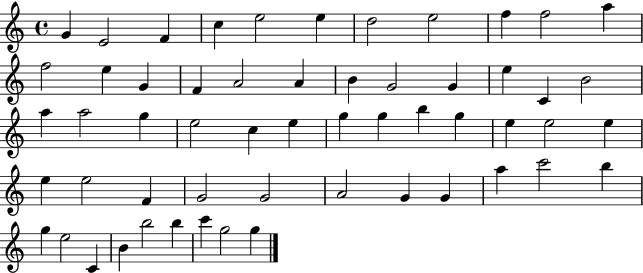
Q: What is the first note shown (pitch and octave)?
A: G4